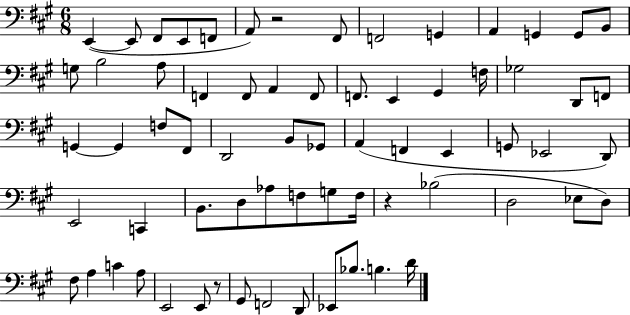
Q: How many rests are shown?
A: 3